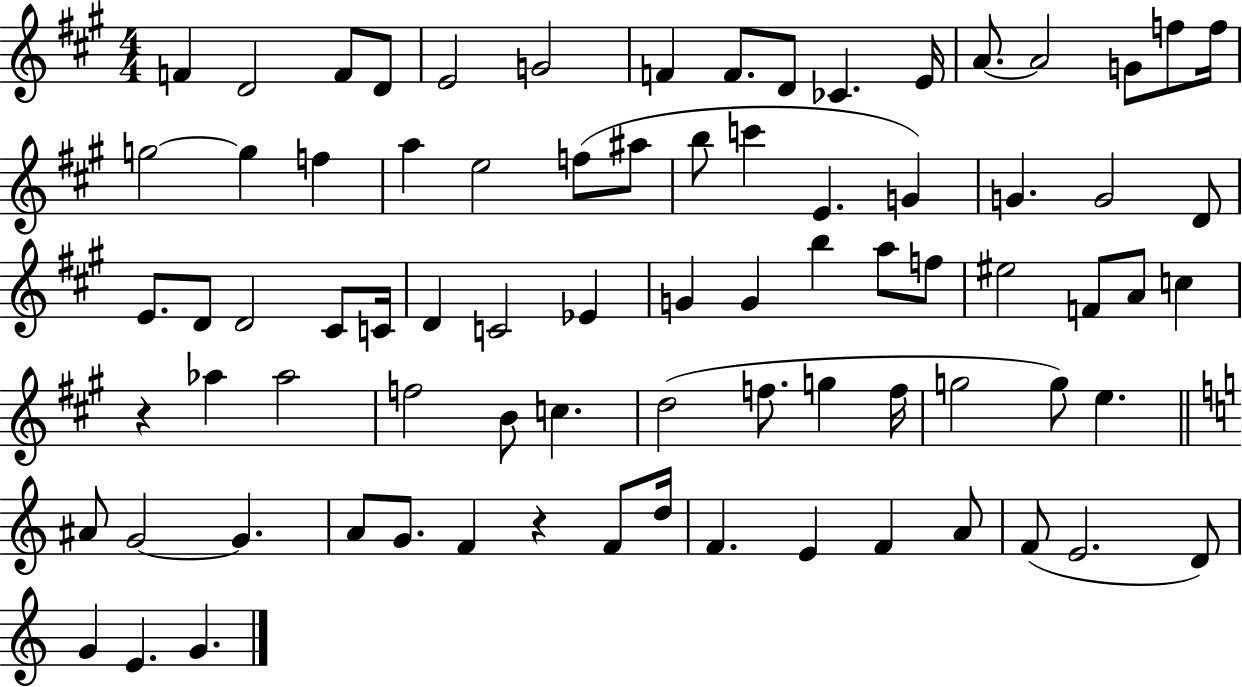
{
  \clef treble
  \numericTimeSignature
  \time 4/4
  \key a \major
  f'4 d'2 f'8 d'8 | e'2 g'2 | f'4 f'8. d'8 ces'4. e'16 | a'8.~ a'2 g'8 f''8 f''16 | \break g''2~ g''4 f''4 | a''4 e''2 f''8( ais''8 | b''8 c'''4 e'4. g'4) | g'4. g'2 d'8 | \break e'8. d'8 d'2 cis'8 c'16 | d'4 c'2 ees'4 | g'4 g'4 b''4 a''8 f''8 | eis''2 f'8 a'8 c''4 | \break r4 aes''4 aes''2 | f''2 b'8 c''4. | d''2( f''8. g''4 f''16 | g''2 g''8) e''4. | \break \bar "||" \break \key c \major ais'8 g'2~ g'4. | a'8 g'8. f'4 r4 f'8 d''16 | f'4. e'4 f'4 a'8 | f'8( e'2. d'8) | \break g'4 e'4. g'4. | \bar "|."
}